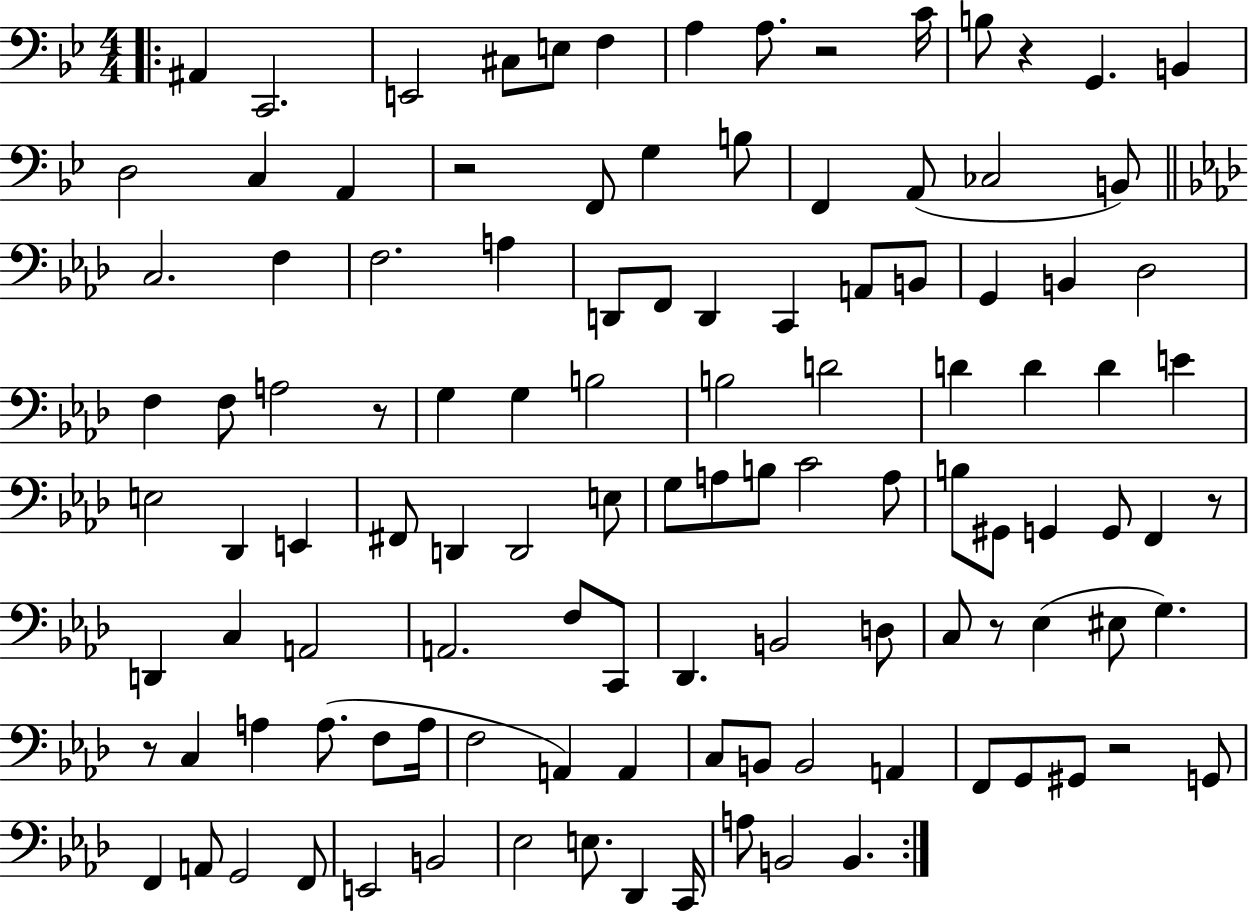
A#2/q C2/h. E2/h C#3/e E3/e F3/q A3/q A3/e. R/h C4/s B3/e R/q G2/q. B2/q D3/h C3/q A2/q R/h F2/e G3/q B3/e F2/q A2/e Cb3/h B2/e C3/h. F3/q F3/h. A3/q D2/e F2/e D2/q C2/q A2/e B2/e G2/q B2/q Db3/h F3/q F3/e A3/h R/e G3/q G3/q B3/h B3/h D4/h D4/q D4/q D4/q E4/q E3/h Db2/q E2/q F#2/e D2/q D2/h E3/e G3/e A3/e B3/e C4/h A3/e B3/e G#2/e G2/q G2/e F2/q R/e D2/q C3/q A2/h A2/h. F3/e C2/e Db2/q. B2/h D3/e C3/e R/e Eb3/q E#3/e G3/q. R/e C3/q A3/q A3/e. F3/e A3/s F3/h A2/q A2/q C3/e B2/e B2/h A2/q F2/e G2/e G#2/e R/h G2/e F2/q A2/e G2/h F2/e E2/h B2/h Eb3/h E3/e. Db2/q C2/s A3/e B2/h B2/q.